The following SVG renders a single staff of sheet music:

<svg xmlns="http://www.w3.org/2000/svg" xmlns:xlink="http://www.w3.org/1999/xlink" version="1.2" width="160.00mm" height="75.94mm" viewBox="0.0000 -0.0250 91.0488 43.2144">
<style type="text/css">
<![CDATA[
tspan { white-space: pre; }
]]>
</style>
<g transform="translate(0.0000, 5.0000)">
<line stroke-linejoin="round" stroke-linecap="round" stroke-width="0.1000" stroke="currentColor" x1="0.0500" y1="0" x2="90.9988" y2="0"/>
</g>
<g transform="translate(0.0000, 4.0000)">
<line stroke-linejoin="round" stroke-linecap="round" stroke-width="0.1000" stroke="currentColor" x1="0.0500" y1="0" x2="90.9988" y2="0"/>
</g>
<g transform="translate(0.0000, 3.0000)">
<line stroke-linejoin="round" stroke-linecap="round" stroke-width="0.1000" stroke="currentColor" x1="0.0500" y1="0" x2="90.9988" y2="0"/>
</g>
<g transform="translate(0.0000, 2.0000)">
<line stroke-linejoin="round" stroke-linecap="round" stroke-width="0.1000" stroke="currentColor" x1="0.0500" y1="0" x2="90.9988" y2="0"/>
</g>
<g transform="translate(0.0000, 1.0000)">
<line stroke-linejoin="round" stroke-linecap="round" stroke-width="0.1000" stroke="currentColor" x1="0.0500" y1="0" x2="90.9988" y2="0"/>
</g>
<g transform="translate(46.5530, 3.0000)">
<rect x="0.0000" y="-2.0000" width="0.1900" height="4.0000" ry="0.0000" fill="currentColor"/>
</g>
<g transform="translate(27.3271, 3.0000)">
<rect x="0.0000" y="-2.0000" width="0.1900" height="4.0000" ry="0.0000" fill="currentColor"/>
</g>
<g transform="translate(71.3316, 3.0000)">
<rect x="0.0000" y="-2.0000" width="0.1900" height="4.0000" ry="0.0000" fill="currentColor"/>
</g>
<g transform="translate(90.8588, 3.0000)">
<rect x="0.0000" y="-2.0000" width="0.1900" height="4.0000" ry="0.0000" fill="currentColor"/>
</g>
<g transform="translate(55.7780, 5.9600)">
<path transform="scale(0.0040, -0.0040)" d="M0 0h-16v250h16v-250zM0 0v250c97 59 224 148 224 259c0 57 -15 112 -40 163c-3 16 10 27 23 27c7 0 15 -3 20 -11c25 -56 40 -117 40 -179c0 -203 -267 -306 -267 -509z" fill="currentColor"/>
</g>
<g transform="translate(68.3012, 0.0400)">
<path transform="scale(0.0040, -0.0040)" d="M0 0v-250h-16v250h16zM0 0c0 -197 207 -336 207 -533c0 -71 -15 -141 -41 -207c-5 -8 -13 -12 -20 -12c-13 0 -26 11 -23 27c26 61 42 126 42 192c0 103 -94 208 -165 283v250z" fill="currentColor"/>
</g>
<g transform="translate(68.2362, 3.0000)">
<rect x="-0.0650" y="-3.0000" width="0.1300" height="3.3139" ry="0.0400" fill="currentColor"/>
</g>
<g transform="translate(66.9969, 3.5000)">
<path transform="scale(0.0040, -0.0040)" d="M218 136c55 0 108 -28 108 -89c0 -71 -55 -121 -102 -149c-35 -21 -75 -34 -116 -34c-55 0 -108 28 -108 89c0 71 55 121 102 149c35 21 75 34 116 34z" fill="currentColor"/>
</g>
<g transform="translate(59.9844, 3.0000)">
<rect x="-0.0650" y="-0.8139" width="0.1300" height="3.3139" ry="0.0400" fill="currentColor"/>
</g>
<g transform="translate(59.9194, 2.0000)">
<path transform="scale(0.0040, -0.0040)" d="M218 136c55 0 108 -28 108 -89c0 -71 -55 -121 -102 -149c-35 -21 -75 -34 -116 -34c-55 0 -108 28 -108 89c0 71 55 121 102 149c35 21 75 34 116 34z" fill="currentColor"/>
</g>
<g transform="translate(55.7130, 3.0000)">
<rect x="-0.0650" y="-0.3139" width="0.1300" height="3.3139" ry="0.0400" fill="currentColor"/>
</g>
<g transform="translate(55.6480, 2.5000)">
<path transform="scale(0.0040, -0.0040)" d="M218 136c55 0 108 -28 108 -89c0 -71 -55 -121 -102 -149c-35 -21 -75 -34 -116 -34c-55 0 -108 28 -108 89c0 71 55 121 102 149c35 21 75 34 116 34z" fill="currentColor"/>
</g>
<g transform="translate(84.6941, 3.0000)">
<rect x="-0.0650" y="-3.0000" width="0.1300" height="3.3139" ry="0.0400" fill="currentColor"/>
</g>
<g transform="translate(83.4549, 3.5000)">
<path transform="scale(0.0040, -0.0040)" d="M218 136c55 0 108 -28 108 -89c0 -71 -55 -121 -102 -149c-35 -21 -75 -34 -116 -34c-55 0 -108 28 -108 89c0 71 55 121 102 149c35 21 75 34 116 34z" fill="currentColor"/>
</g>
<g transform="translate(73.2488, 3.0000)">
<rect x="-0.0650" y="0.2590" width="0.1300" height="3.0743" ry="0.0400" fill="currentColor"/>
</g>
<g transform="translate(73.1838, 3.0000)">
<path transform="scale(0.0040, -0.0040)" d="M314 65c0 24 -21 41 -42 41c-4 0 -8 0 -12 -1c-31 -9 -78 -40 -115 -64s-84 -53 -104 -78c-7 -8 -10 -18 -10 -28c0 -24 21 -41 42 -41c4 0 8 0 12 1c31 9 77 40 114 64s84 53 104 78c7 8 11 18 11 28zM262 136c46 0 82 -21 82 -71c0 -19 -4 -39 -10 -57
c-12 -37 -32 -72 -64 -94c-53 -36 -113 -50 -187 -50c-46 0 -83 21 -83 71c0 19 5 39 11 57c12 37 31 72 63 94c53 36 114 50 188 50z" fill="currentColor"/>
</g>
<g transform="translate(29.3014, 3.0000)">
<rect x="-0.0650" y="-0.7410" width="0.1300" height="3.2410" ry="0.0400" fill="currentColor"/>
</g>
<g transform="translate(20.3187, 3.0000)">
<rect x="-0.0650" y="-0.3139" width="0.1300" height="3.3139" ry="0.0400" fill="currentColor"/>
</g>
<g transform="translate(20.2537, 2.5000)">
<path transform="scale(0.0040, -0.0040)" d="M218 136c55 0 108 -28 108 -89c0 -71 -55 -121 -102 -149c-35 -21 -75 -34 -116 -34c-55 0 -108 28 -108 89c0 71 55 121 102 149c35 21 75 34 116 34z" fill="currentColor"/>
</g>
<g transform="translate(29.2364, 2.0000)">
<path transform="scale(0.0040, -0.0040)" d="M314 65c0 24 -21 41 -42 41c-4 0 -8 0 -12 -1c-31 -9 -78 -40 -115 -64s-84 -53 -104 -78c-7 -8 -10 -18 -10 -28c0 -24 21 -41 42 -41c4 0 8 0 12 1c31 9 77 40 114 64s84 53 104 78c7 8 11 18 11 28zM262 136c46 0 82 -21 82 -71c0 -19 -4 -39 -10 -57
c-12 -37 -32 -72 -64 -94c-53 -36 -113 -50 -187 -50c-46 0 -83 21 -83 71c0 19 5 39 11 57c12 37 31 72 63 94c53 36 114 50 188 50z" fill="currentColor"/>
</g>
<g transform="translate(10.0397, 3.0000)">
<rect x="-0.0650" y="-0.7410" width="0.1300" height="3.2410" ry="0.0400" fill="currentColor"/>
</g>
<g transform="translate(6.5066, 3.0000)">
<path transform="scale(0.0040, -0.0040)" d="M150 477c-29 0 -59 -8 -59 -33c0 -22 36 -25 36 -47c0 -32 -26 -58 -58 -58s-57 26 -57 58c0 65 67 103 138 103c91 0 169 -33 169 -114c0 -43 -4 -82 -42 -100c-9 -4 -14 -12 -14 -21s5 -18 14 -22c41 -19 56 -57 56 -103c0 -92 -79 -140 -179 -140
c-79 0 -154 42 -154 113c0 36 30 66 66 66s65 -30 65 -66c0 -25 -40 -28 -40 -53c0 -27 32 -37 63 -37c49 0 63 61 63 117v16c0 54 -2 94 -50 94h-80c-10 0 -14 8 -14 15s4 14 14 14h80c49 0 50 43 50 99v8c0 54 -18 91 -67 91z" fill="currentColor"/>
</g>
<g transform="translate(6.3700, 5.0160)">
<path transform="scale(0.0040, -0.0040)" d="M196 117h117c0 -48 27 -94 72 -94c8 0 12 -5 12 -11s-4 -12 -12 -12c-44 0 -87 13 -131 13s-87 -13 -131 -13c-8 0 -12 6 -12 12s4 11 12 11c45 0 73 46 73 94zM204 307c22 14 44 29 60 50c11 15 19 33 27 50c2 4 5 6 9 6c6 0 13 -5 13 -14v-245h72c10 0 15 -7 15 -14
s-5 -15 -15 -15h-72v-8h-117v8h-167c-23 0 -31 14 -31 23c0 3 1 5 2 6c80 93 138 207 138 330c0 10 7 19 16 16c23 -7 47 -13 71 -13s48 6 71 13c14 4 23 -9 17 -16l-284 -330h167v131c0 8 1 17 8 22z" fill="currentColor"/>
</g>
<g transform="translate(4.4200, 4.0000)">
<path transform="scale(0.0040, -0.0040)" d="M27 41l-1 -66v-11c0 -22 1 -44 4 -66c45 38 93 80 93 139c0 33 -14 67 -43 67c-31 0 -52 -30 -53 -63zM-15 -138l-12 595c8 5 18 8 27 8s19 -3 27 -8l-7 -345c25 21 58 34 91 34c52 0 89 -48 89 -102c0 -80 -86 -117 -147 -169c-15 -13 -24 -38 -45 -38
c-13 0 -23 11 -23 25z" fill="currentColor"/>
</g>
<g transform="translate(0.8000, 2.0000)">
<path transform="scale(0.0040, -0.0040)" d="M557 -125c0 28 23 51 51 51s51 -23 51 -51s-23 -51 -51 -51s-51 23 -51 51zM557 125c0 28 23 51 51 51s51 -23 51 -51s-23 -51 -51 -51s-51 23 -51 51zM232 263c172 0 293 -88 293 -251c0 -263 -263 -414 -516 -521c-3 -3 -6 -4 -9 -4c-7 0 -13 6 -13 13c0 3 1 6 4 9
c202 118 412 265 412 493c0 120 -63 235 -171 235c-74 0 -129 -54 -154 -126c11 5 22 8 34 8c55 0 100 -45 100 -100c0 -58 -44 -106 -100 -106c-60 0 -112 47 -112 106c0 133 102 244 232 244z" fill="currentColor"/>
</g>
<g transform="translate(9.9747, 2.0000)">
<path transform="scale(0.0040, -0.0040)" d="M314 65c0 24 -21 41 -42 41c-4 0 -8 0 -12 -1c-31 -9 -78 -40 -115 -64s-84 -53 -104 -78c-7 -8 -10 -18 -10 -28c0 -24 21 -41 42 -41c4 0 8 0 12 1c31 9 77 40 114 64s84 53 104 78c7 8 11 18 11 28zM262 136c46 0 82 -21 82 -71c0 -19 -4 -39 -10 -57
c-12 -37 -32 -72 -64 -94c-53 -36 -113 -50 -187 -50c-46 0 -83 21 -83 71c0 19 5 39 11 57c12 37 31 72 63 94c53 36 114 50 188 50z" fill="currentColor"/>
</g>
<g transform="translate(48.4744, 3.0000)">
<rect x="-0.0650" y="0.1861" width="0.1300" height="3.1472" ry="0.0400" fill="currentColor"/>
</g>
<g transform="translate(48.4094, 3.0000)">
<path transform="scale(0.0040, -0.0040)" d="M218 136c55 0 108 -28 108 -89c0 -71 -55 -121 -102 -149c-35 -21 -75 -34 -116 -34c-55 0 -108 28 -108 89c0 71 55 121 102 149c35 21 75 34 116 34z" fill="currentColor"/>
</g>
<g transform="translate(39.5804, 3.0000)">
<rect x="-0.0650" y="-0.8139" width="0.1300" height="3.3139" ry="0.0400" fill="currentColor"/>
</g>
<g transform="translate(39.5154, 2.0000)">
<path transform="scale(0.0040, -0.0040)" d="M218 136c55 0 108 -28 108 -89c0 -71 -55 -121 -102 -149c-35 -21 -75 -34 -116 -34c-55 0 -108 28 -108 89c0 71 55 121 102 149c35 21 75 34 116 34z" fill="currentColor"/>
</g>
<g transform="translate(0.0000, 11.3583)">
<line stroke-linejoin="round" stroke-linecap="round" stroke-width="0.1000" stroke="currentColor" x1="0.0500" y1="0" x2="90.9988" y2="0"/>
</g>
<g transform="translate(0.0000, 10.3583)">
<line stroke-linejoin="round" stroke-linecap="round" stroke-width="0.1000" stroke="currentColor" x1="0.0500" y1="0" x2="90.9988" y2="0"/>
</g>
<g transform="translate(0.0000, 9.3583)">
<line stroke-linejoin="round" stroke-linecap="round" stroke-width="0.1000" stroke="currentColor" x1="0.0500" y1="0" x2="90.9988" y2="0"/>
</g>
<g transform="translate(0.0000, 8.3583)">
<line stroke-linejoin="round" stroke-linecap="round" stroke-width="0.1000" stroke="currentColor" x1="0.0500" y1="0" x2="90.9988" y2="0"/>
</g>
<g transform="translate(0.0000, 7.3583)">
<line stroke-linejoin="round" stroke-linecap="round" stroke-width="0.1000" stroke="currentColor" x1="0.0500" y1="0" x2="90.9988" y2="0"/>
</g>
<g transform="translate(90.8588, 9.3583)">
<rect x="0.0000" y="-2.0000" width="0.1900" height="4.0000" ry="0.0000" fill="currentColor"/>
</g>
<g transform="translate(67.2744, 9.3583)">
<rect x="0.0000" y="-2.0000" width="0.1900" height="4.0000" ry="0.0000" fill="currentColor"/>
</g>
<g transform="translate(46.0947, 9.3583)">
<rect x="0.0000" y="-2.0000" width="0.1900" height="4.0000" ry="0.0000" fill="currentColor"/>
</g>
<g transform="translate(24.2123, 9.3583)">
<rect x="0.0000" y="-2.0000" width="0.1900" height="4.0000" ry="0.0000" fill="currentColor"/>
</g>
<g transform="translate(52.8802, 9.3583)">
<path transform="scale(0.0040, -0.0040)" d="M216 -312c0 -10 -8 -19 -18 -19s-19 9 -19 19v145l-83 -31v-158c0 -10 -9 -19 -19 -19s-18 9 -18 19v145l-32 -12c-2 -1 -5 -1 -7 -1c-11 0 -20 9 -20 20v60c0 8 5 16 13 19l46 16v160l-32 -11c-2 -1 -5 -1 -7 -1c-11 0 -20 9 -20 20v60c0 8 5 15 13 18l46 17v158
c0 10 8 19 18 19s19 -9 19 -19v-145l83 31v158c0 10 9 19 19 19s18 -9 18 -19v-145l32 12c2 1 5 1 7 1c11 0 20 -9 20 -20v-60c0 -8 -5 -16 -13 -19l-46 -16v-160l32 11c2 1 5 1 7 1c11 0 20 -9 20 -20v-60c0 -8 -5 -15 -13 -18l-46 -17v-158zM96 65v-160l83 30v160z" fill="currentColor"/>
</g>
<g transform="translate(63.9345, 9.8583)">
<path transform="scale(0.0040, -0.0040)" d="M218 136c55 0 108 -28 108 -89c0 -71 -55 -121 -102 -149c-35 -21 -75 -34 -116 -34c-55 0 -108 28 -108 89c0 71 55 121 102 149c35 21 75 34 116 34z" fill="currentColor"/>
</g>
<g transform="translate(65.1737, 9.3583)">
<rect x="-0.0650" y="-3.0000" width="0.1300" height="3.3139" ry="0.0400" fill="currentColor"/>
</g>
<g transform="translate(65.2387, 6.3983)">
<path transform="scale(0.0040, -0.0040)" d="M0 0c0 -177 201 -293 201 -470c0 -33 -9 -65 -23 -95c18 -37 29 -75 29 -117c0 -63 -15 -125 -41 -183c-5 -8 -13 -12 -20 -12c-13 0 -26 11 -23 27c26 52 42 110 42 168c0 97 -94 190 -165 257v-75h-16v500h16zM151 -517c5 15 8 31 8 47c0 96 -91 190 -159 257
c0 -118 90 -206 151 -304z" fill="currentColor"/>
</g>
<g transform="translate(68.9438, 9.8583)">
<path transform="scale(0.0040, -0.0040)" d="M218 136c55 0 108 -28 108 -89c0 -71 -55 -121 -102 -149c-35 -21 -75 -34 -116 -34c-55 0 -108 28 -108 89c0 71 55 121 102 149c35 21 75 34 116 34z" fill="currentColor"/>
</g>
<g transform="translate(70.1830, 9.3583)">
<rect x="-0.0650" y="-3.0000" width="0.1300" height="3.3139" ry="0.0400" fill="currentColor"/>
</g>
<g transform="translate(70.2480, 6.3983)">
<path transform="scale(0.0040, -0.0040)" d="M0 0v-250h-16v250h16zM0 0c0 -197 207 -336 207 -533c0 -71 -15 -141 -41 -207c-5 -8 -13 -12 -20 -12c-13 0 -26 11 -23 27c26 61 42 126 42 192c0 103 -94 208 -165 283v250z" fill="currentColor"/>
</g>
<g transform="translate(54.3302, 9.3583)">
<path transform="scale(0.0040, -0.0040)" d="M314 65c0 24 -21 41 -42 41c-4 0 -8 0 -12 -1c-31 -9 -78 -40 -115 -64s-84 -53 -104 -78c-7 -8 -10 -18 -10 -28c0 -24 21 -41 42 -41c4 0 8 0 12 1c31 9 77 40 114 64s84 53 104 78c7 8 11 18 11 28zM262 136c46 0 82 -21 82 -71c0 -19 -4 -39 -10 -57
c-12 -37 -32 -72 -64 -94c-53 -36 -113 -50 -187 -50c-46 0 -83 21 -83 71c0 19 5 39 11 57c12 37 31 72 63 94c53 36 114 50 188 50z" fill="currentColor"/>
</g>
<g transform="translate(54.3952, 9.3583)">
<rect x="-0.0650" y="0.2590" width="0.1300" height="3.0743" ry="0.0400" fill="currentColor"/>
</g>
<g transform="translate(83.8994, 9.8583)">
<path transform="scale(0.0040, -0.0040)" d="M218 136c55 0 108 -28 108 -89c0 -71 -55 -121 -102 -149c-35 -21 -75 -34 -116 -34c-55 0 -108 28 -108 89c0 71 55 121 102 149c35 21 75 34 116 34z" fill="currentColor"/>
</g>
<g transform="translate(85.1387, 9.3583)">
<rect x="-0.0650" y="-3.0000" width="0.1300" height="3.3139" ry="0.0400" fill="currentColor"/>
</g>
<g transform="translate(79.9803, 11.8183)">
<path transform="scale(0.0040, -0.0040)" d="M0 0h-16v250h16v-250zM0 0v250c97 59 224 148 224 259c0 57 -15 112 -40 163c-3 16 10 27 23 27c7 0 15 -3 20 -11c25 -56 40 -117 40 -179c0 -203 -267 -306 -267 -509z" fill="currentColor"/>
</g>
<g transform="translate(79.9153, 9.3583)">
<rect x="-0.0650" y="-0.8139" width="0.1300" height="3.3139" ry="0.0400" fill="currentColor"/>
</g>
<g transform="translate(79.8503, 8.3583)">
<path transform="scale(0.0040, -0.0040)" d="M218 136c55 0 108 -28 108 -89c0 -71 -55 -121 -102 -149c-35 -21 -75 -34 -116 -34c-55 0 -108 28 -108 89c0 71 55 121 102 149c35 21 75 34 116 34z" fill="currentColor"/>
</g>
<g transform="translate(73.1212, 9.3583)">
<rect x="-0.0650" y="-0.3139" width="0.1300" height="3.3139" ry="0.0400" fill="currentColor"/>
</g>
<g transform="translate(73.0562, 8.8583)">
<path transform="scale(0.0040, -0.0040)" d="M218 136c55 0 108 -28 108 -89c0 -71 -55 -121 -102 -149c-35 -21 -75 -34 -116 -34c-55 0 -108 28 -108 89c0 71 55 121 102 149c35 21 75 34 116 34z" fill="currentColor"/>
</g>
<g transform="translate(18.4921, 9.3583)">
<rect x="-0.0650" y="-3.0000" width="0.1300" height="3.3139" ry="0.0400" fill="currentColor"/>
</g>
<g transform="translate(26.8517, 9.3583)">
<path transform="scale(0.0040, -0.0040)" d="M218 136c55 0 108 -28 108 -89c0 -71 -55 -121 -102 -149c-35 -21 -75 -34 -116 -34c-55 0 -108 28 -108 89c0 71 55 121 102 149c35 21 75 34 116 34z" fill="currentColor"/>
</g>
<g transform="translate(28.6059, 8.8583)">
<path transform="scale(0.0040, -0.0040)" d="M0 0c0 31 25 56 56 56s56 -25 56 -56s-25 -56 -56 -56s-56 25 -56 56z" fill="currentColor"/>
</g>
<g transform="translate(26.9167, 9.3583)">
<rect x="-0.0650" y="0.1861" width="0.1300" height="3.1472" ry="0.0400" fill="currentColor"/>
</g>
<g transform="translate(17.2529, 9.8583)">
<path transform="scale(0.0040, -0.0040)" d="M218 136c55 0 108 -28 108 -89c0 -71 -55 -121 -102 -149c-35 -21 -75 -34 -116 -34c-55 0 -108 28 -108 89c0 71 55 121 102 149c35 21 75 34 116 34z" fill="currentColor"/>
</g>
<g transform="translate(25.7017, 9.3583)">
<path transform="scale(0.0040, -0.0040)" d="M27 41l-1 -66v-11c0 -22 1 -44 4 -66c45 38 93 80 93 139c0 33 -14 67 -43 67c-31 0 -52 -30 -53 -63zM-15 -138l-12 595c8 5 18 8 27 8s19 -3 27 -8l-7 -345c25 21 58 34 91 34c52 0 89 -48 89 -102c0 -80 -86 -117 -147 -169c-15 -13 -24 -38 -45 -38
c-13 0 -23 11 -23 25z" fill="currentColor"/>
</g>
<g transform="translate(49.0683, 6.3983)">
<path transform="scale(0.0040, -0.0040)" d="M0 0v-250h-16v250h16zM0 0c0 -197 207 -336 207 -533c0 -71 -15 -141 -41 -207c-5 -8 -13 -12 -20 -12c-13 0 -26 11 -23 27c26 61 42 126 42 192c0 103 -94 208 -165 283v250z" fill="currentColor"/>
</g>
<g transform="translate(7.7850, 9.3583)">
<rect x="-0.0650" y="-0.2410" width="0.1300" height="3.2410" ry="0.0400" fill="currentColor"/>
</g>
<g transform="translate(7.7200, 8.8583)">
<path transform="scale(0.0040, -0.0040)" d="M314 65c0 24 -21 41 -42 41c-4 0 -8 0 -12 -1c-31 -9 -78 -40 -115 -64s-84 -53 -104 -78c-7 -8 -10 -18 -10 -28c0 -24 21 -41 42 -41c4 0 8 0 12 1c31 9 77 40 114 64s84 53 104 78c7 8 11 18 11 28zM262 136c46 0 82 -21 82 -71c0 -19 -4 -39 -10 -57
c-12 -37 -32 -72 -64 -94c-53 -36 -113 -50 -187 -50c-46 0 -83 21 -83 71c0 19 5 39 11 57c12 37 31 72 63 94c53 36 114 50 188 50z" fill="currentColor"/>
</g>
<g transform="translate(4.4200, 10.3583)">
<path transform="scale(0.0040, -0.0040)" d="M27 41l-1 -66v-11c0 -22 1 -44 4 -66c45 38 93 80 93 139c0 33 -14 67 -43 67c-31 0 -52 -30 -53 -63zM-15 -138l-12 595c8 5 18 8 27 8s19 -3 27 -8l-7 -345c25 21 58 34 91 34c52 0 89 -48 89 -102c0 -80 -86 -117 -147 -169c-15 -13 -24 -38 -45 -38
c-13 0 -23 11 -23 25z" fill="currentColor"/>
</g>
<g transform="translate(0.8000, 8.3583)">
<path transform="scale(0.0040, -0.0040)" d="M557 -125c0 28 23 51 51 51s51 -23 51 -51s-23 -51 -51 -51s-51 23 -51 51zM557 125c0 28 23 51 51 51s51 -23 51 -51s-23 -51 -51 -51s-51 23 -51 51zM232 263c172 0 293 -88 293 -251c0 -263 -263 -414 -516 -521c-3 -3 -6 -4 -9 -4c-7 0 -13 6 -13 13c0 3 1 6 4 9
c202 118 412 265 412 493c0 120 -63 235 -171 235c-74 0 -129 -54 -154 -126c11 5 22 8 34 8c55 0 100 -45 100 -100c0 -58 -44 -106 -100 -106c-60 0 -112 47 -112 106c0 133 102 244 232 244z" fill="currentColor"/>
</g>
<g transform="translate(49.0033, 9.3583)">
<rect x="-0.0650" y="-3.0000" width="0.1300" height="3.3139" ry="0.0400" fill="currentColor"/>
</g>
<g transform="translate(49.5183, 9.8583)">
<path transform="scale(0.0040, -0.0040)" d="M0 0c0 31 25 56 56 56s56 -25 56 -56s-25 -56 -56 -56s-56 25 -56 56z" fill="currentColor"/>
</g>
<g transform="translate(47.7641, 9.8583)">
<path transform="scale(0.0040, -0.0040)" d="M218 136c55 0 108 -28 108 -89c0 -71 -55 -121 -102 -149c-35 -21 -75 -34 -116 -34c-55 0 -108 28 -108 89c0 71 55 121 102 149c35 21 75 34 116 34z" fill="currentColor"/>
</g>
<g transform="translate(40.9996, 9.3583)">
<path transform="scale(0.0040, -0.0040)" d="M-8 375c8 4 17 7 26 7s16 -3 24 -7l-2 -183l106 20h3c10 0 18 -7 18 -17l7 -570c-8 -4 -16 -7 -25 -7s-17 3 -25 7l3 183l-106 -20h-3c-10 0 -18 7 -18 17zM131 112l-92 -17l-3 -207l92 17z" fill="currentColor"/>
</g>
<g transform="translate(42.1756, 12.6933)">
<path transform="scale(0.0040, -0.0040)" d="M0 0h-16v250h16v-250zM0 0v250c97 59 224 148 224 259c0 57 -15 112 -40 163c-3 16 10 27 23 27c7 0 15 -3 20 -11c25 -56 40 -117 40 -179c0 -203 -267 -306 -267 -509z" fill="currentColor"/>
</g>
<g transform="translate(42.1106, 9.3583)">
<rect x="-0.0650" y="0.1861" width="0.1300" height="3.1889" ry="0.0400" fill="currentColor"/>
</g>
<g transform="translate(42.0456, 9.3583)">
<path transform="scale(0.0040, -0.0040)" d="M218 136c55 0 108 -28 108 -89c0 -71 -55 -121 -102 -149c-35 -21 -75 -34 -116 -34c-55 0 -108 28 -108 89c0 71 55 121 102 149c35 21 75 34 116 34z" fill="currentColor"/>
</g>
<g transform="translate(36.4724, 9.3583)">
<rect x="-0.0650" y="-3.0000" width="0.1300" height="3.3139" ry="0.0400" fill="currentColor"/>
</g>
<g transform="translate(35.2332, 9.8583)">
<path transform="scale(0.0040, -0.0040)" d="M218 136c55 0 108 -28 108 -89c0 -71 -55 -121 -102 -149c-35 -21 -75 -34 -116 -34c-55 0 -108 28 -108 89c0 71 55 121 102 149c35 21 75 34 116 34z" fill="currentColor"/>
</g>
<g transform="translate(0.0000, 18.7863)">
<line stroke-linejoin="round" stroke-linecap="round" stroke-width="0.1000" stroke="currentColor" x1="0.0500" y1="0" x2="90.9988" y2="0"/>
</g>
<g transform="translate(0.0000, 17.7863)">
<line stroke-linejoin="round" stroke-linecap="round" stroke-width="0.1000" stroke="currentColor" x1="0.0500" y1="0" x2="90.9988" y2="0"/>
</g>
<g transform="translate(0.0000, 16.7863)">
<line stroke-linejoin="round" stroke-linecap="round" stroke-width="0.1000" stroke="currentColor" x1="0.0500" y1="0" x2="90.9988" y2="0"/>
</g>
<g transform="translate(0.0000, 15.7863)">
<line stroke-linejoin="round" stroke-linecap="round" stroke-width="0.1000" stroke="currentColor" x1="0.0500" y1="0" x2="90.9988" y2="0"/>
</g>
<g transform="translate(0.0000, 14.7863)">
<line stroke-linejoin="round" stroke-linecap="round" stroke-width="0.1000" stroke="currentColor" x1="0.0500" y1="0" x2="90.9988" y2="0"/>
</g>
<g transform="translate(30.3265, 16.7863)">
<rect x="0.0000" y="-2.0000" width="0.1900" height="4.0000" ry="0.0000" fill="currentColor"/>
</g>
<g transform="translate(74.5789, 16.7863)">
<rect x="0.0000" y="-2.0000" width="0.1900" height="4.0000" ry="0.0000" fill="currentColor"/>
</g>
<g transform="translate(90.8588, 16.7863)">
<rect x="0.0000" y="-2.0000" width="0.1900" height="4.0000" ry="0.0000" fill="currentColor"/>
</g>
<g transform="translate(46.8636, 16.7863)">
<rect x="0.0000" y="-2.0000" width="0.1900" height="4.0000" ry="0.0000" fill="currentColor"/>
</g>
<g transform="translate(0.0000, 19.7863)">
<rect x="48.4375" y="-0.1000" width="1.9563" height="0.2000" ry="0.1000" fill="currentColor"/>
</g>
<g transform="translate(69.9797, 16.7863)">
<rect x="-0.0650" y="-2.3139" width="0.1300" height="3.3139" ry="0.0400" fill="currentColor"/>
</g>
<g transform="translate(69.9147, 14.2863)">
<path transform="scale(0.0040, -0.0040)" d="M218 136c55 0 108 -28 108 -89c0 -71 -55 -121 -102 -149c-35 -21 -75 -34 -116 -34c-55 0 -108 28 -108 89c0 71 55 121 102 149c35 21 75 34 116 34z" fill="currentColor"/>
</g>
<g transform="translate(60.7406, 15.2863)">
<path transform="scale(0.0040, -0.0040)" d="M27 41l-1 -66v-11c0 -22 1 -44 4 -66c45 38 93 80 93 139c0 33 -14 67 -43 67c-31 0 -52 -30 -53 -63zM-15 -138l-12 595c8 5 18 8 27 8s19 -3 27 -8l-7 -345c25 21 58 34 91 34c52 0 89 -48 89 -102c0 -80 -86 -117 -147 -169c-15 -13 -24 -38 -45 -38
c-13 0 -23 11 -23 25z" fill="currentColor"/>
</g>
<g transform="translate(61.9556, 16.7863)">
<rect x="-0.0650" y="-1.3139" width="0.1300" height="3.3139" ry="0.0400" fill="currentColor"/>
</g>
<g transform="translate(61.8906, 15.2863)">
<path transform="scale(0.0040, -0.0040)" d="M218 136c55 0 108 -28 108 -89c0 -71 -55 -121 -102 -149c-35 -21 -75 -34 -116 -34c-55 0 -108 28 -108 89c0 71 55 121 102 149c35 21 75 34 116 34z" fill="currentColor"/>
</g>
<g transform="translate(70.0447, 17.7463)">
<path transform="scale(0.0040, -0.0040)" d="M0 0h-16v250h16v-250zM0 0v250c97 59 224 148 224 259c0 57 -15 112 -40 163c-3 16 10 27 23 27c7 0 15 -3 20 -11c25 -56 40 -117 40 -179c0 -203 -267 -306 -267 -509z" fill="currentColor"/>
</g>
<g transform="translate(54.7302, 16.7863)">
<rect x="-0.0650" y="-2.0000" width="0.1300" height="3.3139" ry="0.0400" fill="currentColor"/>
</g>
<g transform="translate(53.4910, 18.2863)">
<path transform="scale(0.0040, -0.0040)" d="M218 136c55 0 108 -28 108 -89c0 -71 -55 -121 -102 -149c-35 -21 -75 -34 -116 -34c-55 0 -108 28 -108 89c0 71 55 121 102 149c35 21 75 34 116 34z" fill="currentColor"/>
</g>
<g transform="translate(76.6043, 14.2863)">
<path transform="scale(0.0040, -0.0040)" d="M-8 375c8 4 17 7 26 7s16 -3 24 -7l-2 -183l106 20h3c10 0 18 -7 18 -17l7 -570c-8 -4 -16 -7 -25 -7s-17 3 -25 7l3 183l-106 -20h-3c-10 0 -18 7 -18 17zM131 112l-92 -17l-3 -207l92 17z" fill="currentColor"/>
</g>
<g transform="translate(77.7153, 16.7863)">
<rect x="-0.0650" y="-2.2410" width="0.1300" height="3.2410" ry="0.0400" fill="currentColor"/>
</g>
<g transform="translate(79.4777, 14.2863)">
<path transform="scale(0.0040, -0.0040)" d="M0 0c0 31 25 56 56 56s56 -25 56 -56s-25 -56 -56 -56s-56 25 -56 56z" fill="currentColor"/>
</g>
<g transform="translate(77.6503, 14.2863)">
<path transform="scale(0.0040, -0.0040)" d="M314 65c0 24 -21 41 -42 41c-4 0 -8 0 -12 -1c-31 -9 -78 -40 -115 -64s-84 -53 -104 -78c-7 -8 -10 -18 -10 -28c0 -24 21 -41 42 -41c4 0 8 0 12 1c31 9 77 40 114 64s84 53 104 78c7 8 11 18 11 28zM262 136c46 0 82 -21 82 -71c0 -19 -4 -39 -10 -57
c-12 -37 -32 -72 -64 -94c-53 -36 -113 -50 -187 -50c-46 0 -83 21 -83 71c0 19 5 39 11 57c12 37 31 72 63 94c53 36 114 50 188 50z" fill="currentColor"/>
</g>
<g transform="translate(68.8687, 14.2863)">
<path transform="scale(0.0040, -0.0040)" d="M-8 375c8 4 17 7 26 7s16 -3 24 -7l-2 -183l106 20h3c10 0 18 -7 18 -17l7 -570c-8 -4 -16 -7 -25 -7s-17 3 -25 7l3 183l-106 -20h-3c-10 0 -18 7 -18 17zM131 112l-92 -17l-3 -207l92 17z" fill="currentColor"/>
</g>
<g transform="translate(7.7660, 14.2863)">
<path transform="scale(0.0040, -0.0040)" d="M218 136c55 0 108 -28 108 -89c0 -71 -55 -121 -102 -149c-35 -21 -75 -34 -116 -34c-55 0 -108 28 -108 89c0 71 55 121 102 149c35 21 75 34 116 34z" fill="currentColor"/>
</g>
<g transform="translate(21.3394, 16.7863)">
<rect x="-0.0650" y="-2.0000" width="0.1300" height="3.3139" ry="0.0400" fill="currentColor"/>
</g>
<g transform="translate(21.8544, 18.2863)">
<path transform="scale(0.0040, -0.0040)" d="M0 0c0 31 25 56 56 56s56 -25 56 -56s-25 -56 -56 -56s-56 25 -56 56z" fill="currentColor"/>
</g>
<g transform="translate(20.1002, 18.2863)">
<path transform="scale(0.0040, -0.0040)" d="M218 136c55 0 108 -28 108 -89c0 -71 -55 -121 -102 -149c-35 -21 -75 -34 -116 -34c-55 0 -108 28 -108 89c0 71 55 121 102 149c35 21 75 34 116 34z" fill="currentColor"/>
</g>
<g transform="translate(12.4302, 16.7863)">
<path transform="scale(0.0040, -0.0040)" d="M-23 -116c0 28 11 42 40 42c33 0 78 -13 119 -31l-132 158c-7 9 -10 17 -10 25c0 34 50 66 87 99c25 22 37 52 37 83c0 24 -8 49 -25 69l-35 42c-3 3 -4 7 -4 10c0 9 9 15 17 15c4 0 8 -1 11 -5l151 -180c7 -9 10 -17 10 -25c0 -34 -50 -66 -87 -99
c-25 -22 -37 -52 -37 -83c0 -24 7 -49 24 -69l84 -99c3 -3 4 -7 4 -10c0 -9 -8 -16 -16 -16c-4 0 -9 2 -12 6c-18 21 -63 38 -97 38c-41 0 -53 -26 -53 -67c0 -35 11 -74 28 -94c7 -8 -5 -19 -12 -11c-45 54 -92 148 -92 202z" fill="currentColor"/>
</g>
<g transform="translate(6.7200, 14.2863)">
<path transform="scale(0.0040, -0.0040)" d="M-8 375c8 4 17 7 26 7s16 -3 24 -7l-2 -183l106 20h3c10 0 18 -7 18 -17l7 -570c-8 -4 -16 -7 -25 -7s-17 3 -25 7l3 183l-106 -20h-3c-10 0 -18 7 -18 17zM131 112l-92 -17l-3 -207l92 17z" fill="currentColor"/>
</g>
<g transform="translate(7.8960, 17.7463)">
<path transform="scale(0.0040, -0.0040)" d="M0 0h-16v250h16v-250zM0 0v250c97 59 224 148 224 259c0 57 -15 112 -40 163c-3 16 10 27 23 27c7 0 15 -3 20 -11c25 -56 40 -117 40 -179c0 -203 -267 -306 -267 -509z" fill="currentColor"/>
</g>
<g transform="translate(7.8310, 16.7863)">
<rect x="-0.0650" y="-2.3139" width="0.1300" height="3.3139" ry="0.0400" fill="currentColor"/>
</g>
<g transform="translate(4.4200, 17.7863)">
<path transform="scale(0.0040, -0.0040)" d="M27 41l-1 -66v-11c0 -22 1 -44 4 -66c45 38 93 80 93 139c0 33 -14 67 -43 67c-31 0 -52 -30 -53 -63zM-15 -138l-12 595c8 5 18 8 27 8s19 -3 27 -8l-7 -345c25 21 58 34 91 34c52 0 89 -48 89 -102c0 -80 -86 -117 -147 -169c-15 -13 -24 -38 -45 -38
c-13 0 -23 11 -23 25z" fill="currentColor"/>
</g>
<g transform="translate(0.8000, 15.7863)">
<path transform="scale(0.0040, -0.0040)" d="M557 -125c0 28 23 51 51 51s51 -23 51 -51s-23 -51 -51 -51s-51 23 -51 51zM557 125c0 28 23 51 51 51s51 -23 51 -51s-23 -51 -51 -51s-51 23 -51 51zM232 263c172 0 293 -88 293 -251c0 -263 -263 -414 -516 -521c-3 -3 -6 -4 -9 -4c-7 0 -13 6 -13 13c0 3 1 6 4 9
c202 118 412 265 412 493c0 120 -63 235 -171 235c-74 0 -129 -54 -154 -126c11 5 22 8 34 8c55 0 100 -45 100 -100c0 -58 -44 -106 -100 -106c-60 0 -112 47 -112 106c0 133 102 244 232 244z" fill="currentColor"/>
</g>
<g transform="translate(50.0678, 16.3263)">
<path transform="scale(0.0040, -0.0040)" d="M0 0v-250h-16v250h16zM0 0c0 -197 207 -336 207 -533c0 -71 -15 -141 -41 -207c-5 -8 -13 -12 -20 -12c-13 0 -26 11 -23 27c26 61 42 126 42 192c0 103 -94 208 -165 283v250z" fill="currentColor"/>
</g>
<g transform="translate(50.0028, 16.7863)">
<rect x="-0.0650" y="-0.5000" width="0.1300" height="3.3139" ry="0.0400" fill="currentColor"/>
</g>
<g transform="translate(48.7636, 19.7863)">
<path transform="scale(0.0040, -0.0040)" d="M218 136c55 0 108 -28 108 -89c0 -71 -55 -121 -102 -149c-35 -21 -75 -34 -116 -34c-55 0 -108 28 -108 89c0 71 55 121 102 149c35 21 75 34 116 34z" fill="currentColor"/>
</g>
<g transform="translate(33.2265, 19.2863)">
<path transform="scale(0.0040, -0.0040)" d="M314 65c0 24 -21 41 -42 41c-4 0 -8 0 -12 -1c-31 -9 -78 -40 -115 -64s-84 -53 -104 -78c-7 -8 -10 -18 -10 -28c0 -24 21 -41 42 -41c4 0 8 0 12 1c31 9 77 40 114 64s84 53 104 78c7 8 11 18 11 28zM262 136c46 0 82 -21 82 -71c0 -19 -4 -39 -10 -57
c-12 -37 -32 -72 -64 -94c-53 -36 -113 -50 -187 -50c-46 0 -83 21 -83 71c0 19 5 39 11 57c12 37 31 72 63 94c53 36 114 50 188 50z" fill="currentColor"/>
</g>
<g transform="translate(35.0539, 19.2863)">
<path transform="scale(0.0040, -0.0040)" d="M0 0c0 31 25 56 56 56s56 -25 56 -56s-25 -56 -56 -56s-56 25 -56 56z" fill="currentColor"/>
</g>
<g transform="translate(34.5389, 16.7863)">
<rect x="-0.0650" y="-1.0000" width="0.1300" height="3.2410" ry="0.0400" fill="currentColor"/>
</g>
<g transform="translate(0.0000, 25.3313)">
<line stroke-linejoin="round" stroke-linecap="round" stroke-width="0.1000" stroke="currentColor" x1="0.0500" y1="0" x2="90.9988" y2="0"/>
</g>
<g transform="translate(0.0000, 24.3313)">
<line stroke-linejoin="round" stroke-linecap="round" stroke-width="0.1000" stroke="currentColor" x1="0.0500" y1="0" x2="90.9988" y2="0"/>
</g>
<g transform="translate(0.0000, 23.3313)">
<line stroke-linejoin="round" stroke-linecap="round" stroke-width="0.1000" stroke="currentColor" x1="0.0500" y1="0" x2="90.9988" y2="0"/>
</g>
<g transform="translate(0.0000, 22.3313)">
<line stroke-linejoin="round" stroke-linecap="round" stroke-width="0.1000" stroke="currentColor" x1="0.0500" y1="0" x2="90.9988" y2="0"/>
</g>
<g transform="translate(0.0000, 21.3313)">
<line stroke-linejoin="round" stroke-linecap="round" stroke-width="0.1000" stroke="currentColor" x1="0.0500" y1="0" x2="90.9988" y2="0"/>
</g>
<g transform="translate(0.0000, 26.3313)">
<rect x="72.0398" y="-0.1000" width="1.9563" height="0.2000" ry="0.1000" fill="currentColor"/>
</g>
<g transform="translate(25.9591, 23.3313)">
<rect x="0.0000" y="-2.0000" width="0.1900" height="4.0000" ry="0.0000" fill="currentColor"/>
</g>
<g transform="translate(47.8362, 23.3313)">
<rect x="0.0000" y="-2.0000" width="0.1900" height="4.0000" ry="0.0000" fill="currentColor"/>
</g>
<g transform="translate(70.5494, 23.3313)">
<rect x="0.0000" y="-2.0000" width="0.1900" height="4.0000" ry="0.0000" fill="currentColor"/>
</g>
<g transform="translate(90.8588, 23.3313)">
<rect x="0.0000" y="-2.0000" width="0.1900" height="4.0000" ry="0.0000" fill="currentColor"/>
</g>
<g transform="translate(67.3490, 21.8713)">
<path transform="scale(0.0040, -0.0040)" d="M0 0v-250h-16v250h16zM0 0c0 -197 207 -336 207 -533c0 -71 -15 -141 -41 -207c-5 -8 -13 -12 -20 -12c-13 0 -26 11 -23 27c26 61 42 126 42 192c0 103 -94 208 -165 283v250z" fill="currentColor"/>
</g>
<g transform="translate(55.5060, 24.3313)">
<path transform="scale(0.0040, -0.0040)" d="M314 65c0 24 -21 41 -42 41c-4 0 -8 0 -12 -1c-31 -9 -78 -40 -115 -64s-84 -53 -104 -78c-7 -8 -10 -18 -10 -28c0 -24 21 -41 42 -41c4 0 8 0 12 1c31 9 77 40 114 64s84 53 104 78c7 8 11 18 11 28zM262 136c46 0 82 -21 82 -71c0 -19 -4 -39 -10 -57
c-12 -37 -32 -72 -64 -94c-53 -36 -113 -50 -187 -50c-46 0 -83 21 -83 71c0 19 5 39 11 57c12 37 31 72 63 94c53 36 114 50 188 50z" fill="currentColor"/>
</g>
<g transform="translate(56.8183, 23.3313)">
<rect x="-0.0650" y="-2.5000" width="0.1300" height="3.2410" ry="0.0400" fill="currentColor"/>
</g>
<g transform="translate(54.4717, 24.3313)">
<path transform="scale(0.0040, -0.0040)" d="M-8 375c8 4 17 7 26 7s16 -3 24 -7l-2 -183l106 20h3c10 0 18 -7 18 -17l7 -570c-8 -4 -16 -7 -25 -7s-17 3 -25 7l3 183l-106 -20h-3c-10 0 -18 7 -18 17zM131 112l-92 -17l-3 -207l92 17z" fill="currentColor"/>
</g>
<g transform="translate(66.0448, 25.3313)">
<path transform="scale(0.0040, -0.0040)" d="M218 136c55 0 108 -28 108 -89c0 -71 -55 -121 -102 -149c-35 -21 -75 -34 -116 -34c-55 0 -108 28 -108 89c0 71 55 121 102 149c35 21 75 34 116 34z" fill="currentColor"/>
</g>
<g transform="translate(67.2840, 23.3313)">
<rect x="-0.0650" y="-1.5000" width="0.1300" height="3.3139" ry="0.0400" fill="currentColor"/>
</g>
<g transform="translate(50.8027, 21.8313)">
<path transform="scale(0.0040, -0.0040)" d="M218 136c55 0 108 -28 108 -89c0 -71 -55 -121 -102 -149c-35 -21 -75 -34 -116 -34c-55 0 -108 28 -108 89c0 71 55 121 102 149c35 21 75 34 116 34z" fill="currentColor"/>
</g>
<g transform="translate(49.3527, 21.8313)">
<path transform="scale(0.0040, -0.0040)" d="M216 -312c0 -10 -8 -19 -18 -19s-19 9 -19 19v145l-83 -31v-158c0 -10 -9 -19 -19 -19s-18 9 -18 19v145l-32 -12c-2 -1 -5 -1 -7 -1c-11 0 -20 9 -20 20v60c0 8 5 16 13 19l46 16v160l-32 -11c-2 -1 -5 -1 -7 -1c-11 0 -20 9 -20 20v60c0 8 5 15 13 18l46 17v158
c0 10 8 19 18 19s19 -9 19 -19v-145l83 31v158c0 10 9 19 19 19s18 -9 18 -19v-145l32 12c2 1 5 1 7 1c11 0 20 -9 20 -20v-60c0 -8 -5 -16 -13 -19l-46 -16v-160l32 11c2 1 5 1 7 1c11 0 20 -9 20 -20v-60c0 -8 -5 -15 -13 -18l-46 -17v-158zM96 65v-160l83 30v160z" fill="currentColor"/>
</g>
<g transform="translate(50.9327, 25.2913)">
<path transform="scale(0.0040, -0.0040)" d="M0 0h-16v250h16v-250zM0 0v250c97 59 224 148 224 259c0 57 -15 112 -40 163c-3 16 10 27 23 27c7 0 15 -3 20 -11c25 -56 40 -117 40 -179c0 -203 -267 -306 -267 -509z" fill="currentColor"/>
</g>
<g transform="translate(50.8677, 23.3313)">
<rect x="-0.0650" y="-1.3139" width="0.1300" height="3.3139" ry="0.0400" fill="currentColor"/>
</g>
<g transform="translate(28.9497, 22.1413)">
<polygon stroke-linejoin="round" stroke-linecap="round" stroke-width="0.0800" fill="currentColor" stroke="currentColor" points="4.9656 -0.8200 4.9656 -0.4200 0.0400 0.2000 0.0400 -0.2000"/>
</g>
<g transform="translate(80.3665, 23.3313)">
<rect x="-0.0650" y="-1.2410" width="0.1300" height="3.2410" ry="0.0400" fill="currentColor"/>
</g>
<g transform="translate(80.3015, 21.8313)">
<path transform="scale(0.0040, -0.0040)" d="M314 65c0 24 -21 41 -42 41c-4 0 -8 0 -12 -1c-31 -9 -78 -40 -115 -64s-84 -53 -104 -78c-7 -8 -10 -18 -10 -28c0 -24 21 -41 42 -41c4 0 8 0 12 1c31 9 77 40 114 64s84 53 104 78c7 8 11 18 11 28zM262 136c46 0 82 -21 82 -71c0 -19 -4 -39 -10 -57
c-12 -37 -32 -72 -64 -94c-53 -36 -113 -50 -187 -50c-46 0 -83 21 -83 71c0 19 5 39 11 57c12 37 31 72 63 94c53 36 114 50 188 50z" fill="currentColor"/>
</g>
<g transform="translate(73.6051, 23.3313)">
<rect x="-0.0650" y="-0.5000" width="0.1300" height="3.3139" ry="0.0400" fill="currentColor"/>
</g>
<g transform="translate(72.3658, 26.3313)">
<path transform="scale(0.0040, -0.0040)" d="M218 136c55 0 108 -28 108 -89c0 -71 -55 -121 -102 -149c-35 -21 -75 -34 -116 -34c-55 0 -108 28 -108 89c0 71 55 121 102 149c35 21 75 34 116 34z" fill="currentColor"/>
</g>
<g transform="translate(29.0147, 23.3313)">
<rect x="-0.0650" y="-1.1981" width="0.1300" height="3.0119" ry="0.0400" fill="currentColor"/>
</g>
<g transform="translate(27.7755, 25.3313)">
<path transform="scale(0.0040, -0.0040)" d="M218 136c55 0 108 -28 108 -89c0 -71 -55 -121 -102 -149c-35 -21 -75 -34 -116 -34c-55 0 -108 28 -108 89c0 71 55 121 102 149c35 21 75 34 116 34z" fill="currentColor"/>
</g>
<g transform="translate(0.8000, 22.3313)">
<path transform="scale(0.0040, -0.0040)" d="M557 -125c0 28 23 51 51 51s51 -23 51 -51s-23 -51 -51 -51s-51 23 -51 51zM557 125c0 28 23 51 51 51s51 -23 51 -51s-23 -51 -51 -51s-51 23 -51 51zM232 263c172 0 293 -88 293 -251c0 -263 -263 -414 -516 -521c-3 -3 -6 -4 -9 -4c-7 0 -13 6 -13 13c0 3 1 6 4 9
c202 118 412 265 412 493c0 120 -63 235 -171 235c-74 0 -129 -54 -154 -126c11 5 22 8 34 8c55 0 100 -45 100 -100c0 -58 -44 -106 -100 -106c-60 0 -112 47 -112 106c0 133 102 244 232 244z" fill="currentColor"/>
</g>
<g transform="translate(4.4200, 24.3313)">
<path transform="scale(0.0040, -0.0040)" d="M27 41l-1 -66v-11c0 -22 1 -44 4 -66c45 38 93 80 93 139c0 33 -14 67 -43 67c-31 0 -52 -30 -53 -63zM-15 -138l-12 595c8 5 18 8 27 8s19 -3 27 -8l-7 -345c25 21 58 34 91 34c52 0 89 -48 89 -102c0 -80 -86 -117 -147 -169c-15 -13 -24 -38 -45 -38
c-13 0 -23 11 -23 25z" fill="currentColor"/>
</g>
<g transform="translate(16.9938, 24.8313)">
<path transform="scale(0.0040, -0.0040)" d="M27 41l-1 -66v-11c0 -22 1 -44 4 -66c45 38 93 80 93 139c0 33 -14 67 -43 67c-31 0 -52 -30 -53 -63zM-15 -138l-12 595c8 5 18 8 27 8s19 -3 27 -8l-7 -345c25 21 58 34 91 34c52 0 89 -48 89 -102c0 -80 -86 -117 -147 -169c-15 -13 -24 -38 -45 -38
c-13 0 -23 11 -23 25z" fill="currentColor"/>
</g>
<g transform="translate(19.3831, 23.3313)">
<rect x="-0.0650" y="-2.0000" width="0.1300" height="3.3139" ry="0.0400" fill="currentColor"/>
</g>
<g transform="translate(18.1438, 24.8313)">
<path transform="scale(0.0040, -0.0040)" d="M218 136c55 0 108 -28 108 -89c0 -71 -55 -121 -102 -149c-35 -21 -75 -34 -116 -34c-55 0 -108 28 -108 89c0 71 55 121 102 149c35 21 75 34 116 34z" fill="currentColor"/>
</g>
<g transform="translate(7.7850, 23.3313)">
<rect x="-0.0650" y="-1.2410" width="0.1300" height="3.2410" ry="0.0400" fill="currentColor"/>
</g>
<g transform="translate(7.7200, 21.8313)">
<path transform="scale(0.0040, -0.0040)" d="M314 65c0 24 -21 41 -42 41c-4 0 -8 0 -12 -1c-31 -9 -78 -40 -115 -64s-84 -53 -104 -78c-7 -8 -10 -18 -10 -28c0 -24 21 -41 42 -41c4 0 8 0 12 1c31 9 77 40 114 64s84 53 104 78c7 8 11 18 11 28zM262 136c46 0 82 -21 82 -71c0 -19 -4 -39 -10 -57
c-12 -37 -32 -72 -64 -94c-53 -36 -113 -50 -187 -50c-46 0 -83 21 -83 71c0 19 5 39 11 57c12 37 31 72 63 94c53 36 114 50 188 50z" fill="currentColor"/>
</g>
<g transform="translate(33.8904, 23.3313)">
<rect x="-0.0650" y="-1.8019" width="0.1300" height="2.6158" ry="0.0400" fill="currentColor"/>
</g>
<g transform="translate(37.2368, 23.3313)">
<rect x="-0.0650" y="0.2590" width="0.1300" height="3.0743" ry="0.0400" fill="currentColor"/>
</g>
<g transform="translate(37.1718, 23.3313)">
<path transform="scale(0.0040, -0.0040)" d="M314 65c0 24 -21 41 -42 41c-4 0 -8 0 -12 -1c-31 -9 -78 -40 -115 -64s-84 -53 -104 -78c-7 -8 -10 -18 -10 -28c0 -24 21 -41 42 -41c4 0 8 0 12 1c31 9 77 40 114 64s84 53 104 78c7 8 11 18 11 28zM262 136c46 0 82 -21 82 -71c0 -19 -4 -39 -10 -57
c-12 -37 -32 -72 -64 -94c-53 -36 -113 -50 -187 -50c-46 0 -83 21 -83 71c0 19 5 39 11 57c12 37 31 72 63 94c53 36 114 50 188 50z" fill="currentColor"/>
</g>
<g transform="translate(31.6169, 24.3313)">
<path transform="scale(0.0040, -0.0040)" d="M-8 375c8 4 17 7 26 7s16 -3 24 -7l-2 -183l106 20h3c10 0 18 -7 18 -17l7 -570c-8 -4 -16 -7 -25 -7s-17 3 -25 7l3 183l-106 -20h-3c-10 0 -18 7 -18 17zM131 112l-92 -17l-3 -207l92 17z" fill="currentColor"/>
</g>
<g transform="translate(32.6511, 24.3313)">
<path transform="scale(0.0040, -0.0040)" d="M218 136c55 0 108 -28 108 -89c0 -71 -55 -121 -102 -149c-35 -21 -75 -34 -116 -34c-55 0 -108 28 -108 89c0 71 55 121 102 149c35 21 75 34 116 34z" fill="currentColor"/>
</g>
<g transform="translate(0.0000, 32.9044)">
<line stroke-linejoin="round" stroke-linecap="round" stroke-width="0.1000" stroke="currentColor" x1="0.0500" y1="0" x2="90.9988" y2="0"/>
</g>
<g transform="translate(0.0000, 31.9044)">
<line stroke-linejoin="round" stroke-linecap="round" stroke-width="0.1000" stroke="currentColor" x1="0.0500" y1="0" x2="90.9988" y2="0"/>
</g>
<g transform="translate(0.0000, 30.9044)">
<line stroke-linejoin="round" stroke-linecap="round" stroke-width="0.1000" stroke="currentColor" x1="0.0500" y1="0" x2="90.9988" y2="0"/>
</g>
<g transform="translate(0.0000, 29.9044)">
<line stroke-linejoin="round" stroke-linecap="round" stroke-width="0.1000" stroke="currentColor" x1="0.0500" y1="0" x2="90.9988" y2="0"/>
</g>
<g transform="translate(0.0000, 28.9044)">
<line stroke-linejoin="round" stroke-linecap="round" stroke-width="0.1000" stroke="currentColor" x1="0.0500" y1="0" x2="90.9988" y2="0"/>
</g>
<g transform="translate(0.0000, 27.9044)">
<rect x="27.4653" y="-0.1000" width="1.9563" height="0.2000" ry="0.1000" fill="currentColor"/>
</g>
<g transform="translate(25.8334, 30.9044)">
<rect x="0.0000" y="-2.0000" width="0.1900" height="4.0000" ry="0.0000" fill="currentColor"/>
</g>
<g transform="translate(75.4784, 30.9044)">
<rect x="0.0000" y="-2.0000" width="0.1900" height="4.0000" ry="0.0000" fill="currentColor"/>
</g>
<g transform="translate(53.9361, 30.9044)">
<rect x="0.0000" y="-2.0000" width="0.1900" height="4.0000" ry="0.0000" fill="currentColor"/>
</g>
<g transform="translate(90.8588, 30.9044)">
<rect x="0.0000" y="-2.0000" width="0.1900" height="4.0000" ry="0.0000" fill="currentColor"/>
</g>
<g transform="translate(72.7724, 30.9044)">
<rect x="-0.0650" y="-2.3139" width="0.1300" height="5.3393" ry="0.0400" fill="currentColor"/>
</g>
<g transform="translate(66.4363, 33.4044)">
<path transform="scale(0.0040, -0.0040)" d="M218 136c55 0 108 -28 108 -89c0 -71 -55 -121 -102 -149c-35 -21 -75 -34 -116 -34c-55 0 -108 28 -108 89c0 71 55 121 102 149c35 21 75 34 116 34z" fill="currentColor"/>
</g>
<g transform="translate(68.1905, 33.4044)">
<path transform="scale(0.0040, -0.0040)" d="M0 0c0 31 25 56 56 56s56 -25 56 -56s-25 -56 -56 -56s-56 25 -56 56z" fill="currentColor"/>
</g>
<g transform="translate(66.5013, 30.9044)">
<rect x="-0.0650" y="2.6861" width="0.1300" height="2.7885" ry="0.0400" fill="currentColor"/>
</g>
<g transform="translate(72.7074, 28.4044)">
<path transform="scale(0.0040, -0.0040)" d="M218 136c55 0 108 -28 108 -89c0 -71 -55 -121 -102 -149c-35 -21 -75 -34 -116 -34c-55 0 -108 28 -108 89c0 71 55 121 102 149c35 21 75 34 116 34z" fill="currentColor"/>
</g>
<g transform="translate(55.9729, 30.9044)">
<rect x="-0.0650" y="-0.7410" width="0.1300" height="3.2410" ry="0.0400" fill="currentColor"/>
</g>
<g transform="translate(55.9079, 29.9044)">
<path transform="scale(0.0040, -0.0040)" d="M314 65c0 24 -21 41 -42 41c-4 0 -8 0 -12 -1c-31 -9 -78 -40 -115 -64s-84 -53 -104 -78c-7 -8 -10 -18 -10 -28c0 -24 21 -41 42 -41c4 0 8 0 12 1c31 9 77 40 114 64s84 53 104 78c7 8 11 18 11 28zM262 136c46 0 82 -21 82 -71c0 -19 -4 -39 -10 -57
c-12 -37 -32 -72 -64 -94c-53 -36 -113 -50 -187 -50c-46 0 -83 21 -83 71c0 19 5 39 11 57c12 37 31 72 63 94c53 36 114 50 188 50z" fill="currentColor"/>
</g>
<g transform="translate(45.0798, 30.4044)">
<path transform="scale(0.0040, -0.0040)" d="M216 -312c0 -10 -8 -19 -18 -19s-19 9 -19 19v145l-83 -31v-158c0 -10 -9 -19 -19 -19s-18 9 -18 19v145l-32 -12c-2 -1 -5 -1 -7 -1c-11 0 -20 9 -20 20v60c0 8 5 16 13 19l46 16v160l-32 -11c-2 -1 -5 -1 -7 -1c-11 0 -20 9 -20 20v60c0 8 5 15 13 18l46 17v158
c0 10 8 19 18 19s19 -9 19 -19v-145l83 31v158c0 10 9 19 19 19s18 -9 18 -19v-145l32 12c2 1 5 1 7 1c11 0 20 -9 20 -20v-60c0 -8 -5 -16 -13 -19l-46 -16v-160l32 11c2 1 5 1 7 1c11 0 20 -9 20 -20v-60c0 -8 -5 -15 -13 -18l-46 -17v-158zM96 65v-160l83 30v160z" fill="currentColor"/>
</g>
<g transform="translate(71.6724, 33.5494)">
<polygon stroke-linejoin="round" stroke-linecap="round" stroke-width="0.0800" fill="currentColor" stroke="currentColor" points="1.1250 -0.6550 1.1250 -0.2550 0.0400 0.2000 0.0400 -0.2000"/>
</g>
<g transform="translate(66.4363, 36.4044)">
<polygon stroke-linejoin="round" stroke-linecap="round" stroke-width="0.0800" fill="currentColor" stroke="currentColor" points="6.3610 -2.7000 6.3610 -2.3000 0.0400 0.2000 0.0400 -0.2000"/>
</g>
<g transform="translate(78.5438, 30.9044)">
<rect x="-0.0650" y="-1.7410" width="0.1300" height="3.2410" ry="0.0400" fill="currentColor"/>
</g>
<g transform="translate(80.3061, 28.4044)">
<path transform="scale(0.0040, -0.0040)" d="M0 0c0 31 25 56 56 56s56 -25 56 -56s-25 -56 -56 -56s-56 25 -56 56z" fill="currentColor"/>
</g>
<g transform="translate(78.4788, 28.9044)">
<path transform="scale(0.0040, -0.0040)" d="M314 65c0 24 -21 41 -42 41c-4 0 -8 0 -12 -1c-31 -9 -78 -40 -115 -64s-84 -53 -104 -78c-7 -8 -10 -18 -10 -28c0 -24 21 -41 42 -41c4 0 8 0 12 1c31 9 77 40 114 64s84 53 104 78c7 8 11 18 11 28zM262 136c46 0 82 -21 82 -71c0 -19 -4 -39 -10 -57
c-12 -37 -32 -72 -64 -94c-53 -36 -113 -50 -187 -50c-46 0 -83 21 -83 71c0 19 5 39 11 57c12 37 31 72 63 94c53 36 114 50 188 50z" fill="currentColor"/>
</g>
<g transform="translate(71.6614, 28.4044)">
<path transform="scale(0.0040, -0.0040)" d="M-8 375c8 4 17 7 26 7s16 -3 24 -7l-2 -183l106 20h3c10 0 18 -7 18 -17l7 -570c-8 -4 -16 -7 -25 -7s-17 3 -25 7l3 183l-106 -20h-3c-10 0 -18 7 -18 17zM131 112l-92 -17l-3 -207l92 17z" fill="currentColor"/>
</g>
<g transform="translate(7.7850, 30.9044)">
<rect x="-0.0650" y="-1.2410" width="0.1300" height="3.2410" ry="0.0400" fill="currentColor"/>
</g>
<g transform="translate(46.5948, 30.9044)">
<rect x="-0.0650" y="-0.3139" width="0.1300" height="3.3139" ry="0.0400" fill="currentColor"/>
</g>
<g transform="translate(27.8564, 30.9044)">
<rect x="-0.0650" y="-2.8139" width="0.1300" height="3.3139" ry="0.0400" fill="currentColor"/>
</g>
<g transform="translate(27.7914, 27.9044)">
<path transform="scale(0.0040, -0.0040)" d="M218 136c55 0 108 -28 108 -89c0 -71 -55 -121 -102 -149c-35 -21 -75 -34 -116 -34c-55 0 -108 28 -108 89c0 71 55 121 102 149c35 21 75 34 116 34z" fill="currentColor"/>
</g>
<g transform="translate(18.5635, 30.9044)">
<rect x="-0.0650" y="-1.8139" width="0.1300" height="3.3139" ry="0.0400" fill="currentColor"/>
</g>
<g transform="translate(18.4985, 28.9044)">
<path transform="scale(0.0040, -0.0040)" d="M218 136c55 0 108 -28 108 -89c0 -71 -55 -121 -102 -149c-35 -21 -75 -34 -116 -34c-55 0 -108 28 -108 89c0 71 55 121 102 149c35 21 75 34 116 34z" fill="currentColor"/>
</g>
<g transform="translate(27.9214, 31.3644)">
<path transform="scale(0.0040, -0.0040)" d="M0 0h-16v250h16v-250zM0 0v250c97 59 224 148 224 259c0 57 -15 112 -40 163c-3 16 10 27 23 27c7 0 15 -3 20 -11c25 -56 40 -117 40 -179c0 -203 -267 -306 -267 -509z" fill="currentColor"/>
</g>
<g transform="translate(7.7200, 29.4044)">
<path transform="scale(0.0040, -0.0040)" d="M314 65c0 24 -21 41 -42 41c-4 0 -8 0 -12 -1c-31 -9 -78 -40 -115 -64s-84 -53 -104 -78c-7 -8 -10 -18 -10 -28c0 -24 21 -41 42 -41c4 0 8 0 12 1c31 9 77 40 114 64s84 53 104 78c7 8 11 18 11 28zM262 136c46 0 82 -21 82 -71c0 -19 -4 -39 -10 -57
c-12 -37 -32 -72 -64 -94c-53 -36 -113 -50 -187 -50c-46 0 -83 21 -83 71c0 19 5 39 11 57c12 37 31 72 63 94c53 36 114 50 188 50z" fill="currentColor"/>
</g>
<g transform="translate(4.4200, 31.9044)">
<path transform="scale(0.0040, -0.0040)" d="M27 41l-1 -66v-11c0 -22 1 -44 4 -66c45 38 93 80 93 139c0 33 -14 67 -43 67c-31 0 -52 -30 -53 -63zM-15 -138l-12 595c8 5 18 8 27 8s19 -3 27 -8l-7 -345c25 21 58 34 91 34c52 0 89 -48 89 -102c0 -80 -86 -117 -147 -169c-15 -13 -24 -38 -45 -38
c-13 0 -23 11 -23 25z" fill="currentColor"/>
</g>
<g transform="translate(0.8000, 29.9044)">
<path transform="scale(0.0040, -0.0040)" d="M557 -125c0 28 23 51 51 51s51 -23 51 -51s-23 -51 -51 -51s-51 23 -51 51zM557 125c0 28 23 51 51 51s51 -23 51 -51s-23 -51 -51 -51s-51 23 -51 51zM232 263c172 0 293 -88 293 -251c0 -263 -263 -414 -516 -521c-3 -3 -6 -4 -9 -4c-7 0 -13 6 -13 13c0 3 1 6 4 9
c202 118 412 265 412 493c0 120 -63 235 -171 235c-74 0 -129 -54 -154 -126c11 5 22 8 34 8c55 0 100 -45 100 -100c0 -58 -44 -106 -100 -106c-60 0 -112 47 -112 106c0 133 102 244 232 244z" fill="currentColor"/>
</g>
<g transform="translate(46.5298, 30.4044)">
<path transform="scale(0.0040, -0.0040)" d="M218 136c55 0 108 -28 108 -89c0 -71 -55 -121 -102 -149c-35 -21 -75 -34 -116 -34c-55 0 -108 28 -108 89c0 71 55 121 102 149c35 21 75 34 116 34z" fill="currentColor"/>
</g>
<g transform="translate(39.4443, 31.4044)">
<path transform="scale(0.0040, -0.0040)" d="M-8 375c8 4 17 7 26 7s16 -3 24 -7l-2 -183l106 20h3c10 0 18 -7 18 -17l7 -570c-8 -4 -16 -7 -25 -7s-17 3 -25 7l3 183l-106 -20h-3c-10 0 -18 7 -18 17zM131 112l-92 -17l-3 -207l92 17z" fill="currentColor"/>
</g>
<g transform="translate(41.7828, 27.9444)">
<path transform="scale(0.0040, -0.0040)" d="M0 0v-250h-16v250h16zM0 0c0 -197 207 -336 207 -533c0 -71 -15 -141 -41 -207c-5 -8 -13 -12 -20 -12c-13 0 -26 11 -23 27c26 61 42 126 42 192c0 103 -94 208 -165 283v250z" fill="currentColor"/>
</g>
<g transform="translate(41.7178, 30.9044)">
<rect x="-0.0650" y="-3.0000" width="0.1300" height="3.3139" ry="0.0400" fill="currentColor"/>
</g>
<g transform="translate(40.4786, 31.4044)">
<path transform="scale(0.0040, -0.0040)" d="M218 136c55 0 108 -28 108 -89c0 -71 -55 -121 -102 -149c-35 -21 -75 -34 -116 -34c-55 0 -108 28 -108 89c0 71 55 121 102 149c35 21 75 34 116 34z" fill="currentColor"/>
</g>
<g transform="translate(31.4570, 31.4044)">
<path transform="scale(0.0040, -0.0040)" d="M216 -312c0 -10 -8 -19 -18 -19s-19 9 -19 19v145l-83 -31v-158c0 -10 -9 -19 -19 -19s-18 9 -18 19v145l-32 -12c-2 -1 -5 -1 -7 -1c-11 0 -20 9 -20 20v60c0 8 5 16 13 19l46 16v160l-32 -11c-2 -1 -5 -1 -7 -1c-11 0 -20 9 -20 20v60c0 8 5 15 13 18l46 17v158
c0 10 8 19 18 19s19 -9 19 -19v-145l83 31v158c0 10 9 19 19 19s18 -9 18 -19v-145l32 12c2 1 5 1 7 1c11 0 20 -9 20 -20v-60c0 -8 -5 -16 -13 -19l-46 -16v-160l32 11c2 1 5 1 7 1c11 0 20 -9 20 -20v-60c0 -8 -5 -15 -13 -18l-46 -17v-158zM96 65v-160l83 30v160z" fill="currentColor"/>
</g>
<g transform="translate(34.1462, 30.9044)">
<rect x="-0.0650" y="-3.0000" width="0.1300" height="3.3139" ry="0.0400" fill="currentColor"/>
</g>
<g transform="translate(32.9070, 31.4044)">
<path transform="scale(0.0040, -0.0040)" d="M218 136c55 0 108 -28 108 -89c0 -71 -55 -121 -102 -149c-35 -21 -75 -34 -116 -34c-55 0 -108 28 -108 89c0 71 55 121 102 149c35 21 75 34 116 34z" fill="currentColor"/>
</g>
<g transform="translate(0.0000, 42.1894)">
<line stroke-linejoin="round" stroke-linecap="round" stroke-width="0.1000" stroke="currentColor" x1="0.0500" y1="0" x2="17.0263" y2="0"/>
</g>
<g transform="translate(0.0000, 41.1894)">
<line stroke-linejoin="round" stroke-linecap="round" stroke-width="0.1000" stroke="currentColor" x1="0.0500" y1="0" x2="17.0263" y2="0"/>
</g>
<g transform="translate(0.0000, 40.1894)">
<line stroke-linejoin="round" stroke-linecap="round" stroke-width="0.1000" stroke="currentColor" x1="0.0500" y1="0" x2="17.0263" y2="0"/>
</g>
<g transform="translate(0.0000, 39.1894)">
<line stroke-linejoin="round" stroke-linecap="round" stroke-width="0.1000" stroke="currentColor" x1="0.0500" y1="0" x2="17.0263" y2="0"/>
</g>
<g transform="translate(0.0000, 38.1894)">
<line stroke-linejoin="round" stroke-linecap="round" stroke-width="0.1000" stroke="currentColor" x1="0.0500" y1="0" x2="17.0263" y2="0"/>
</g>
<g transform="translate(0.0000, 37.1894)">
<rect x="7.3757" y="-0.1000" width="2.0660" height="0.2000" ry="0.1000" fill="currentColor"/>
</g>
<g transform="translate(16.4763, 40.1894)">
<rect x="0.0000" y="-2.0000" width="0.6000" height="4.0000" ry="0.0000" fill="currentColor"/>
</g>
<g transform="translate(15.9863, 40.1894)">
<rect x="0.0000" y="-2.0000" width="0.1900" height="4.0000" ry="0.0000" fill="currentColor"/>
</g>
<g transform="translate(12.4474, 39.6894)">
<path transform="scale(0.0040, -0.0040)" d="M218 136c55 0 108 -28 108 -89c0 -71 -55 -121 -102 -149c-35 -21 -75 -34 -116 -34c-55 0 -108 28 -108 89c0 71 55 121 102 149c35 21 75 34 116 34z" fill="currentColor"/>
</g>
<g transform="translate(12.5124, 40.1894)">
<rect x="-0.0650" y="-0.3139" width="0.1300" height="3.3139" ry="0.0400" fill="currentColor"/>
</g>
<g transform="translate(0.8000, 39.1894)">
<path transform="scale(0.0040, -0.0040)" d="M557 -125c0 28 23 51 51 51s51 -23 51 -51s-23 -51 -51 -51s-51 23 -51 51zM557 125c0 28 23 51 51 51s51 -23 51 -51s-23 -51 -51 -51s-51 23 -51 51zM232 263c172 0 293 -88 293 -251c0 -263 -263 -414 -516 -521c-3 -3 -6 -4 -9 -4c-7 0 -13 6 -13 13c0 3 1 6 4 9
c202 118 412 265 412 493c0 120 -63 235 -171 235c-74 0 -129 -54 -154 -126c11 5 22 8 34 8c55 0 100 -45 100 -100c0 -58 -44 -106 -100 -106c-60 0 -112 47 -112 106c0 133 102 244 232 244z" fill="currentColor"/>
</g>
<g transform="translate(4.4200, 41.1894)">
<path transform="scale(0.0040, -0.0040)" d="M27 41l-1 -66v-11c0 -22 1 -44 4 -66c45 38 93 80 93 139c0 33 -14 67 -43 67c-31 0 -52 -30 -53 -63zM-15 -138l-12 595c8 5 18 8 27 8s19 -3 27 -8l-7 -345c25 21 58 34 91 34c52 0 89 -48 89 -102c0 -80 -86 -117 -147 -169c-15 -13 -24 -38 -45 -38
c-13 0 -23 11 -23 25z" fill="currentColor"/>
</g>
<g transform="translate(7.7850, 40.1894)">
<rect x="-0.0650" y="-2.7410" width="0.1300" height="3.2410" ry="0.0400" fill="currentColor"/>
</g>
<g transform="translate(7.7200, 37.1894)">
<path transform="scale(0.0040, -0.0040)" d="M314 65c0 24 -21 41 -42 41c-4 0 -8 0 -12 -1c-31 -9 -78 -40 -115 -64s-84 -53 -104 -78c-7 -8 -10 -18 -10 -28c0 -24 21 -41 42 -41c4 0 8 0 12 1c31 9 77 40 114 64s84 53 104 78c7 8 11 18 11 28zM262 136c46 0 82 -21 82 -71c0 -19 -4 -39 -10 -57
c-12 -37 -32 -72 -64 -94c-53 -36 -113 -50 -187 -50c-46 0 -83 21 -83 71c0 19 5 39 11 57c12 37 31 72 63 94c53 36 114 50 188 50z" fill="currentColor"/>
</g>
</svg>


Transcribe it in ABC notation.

X:1
T:
M:3/4
L:1/8
K:F clef=bass
F,4 E,2 | F,4 F,2 | D,2 E, F,2 C, | D,4 C,2 |
E,4 C,2 | _D,3 C,2 =D, | C,3/2 ^D,4 C,/2 | C, E,2 F, C,2 |
=B, z2 A,,3 | F,,6 | E,, A,,2 _G,2 =B, | =B,6 |
G,4 _A,,2 | G,, =B,, D,4 | ^G, =B,,4 =G,, | E,,2 G,4 |
G,4 A,2 | C ^C,2 =C, ^E,2 | F,4 F,,3/2 =B,/2 | A,6 |
C4 E,2 |]